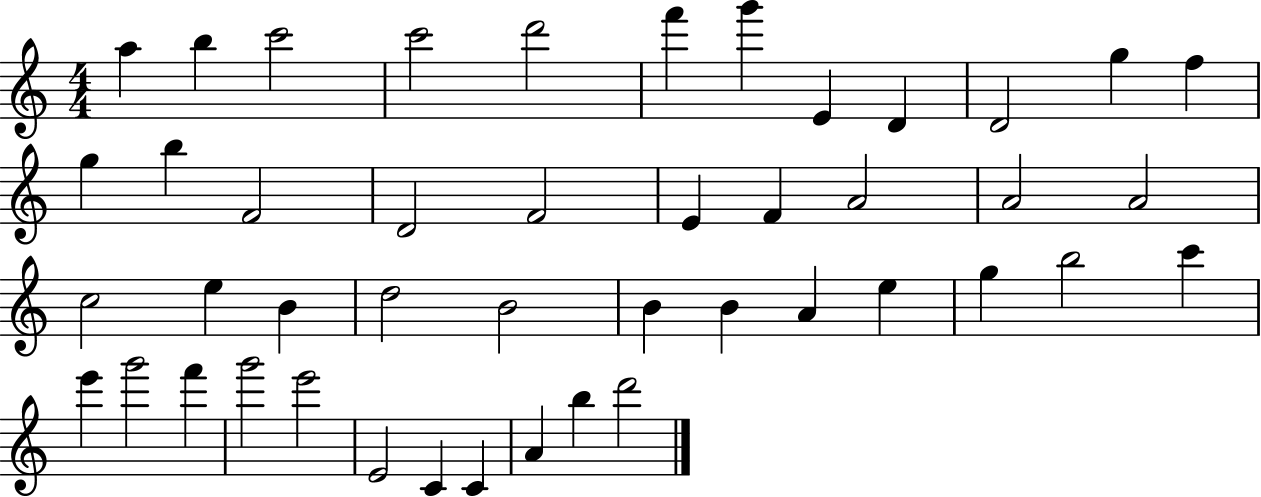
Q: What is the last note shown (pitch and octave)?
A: D6